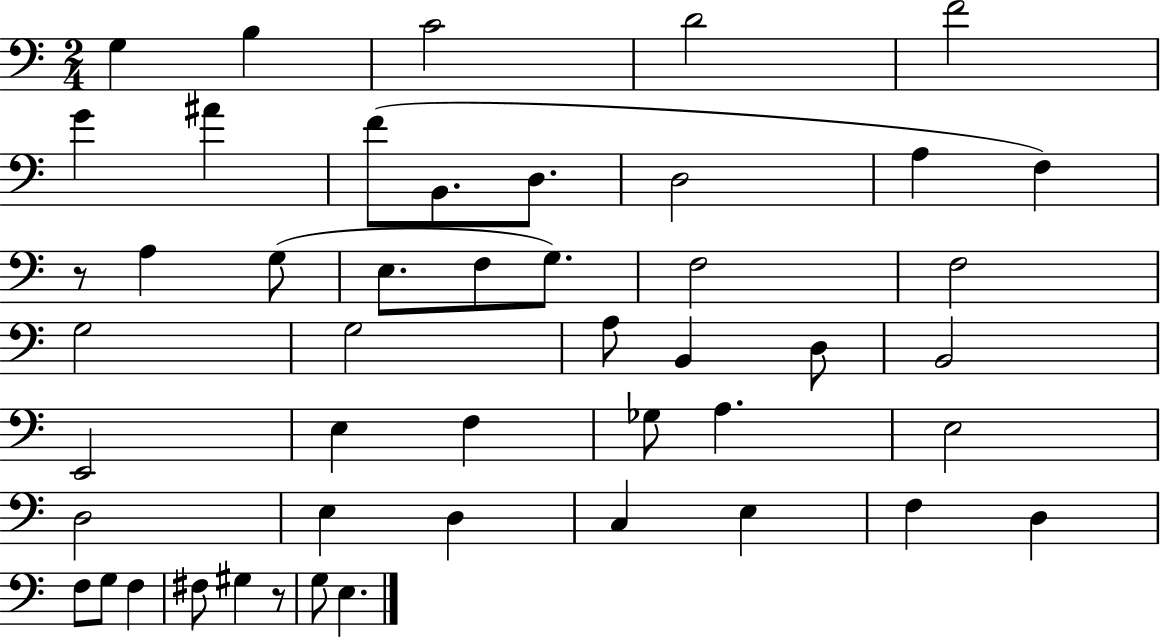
G3/q B3/q C4/h D4/h F4/h G4/q A#4/q F4/e B2/e. D3/e. D3/h A3/q F3/q R/e A3/q G3/e E3/e. F3/e G3/e. F3/h F3/h G3/h G3/h A3/e B2/q D3/e B2/h E2/h E3/q F3/q Gb3/e A3/q. E3/h D3/h E3/q D3/q C3/q E3/q F3/q D3/q F3/e G3/e F3/q F#3/e G#3/q R/e G3/e E3/q.